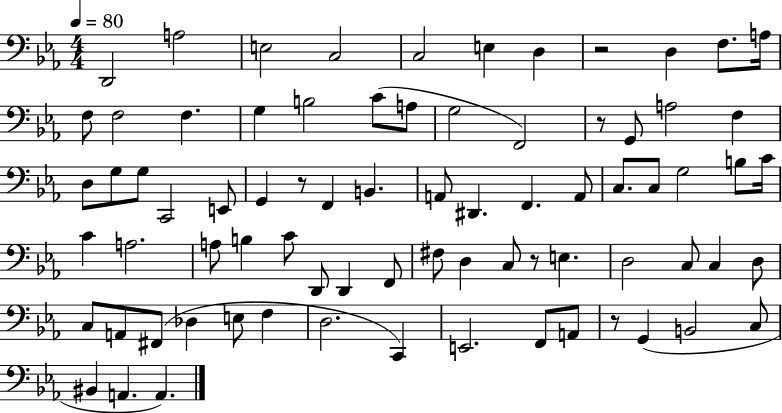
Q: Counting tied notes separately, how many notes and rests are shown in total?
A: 77